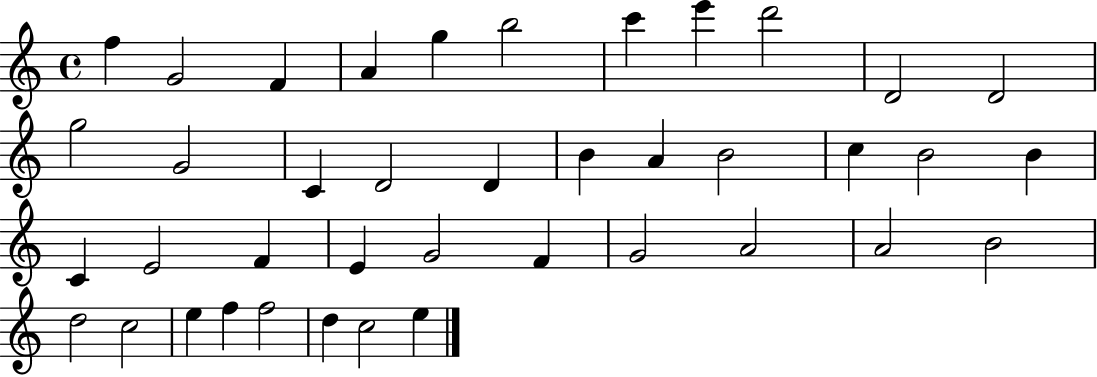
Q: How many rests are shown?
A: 0